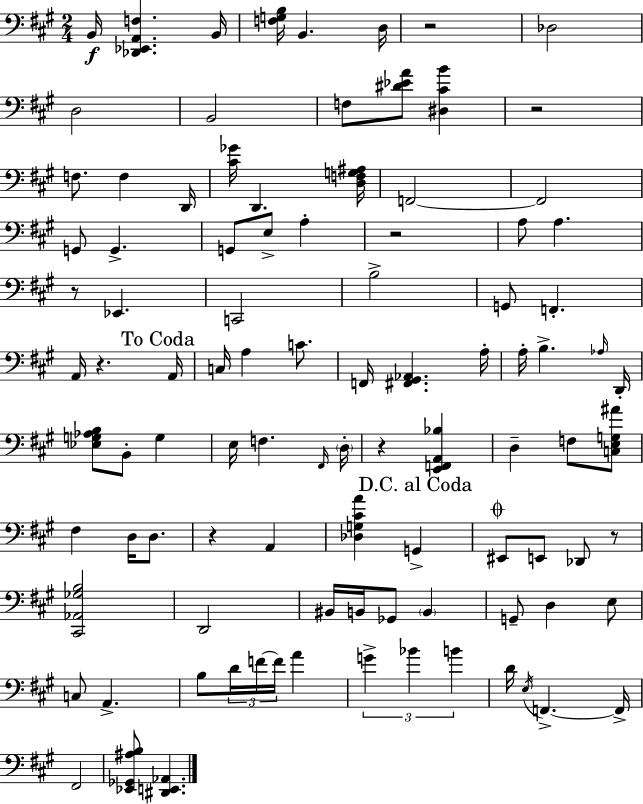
{
  \clef bass
  \numericTimeSignature
  \time 2/4
  \key a \major
  b,16\f <des, ees, a, f>4. b,16 | <f g b>16 b,4. d16 | r2 | des2 | \break d2 | b,2 | f8 <dis' ees' a'>8 <dis cis' b'>4 | r2 | \break f8. f4 d,16 | <cis' ges'>16 d,4. <d f g ais>16 | f,2~ | f,2 | \break g,8 g,4.-> | g,8 e8-> a4-. | r2 | a8 a4. | \break r8 ees,4. | c,2 | b2-> | g,8 f,4.-. | \break a,16 r4. a,16 | \once \override Score.RehearsalMark.break-visibility = #begin-of-line-invisible \once \override Score.RehearsalMark.self-alignment-X = #RIGHT \mark "To Coda" c16 a4 c'8. | f,16 <fis, gis, aes,>4. a16-. | a16-. b4.-> \grace { aes16 } d,16-. | \break <ees g aes b>8 b,8-. g4 | e16 f4. \grace { fis,16 } \parenthesize d16-. | r4 <e, f, a, bes>4 | d4-- f8 <c e g ais'>8 | \break fis4 d16 d8. | r4 a,4 | <des g cis' a'>4 g,4-> | \once \override Score.RehearsalMark.break-visibility = #begin-of-line-invisible \once \override Score.RehearsalMark.self-alignment-X = #RIGHT \mark "D.C. al Coda" <>^\markup { \musicglyph "scripts.coda" } eis,8 e,8 des,8 r8 | \break <cis, aes, ges b>2 | d,2 | bis,16 b,16 ges,8 \parenthesize b,4 | g,8-- d4 e8 | \break c8 a,4.-> | b8 \tuplet 3/2 { d'16 f'16~ f'16 } a'4 | \tuplet 3/2 { g'4-> bes'4 b'4 } | d'16 \acciaccatura { e16 } f,4.->~ f,16-> | \break fis,2 | <ees, ges, ais b>8 <dis, e, aes,>4. | \bar "|."
}